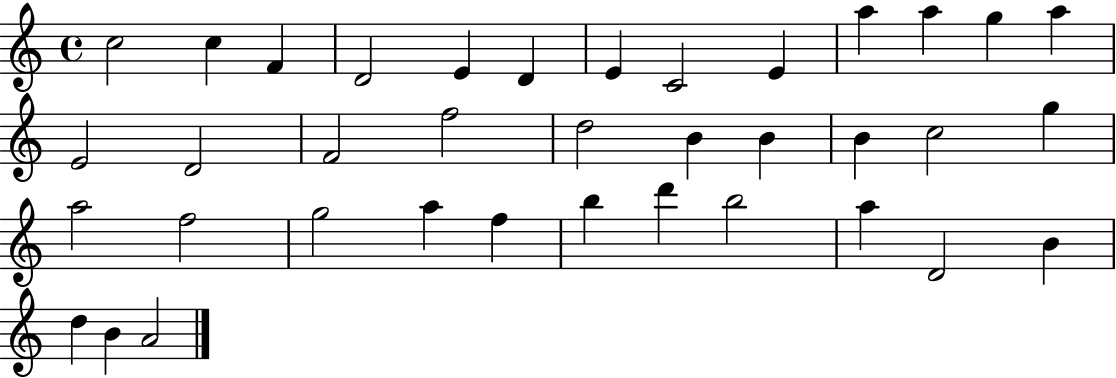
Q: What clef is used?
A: treble